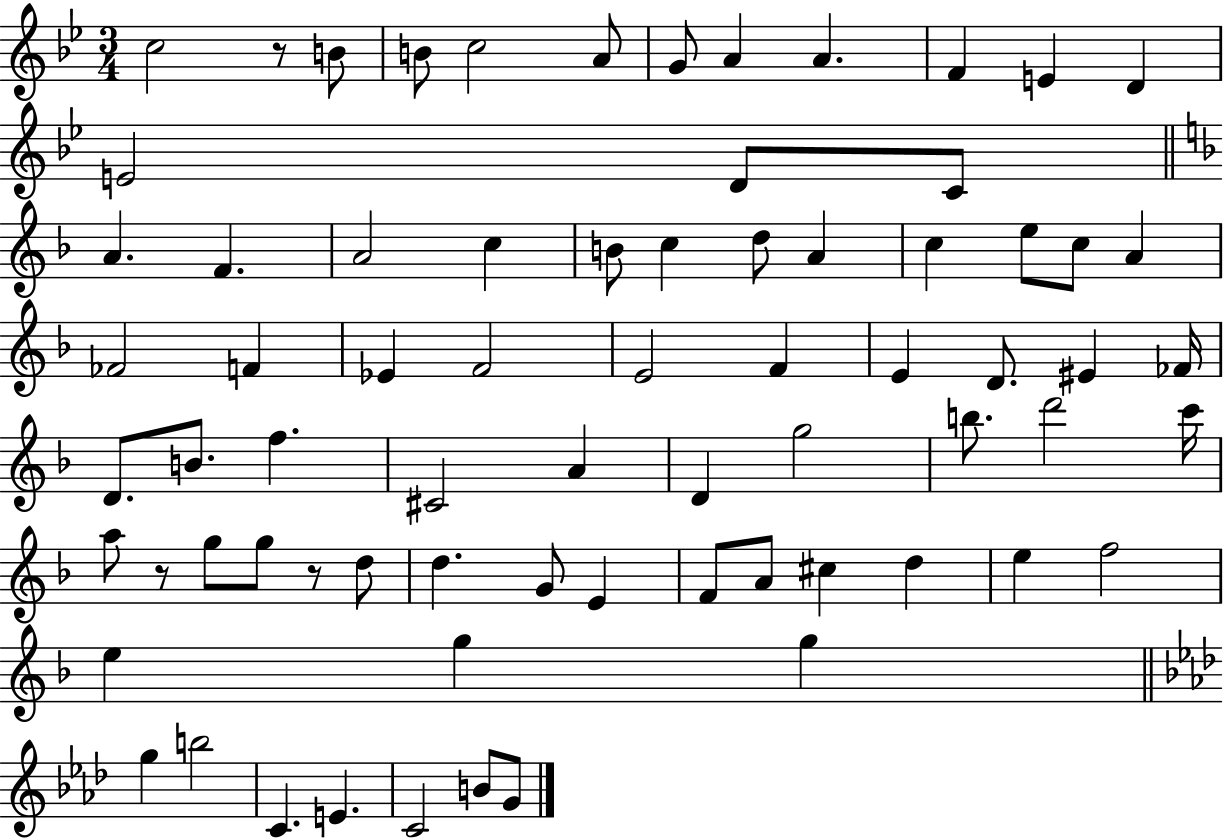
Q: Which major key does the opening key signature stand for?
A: Bb major